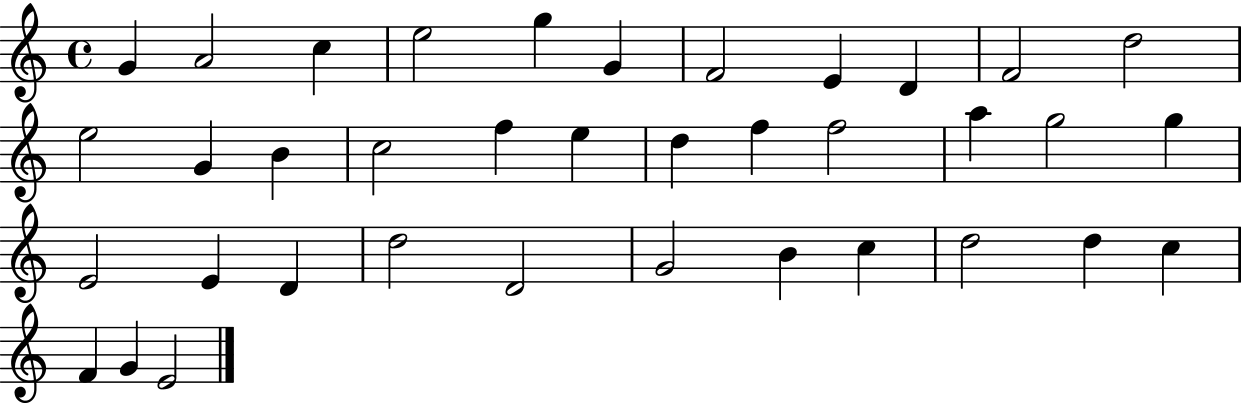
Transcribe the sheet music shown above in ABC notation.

X:1
T:
M:C
L:1/8
K:C
G2 A4 c2 | e4 g2 G2 | F4 E2 D2 | F4 d4 |
e4 G2 B2 | c4 f2 e2 | d2 f2 f4 | a2 g4 g2 |
E4 E2 D2 | d4 D4 | G4 B2 c2 | d4 d2 c2 |
F2 G2 E4 |]